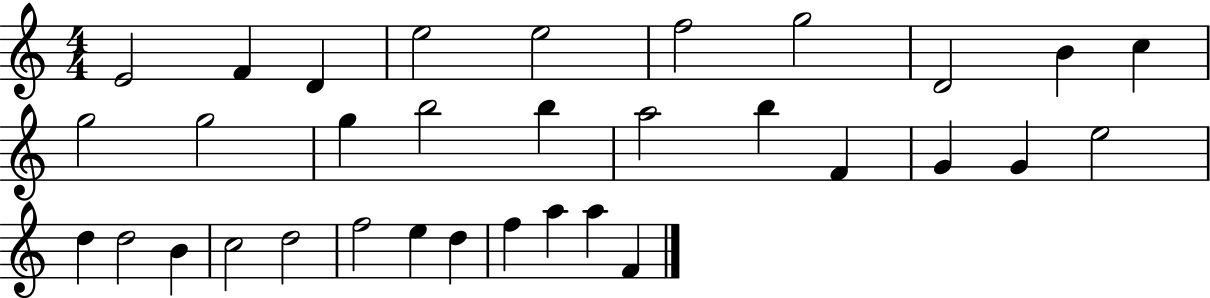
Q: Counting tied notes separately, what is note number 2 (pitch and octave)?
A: F4